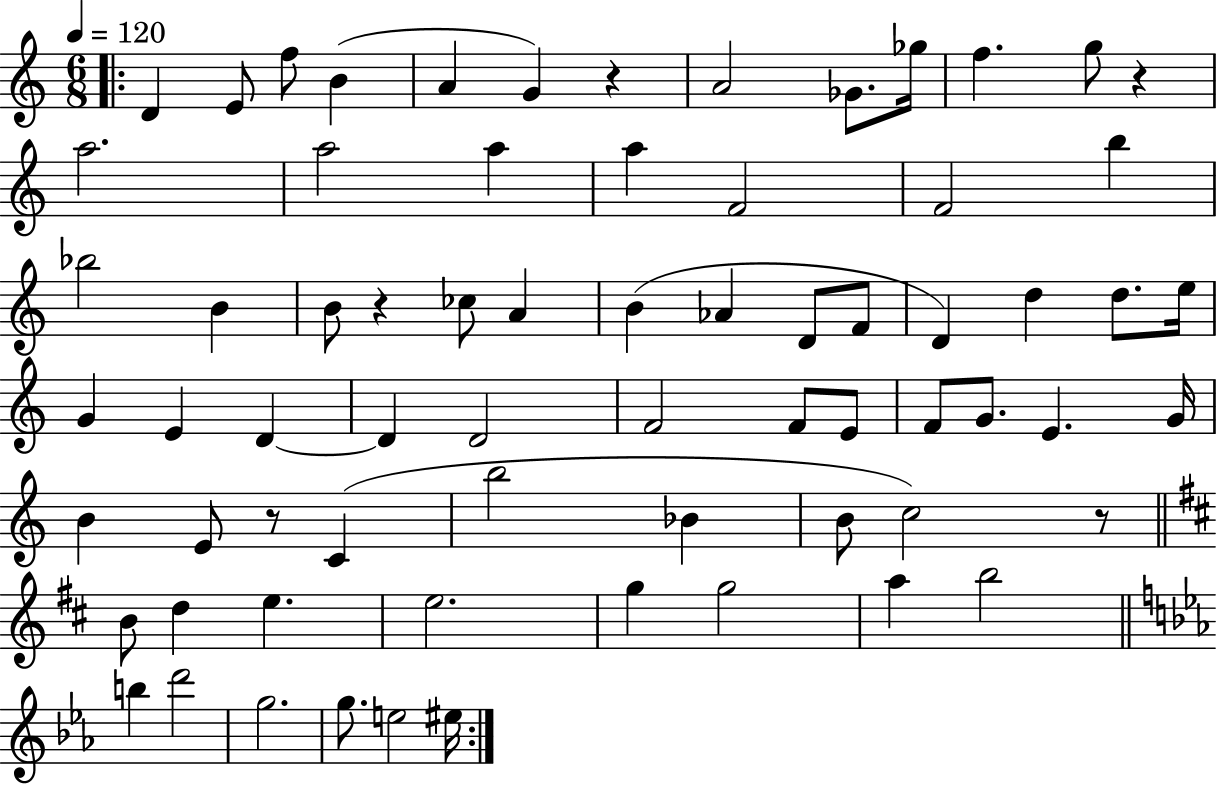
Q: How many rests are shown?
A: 5